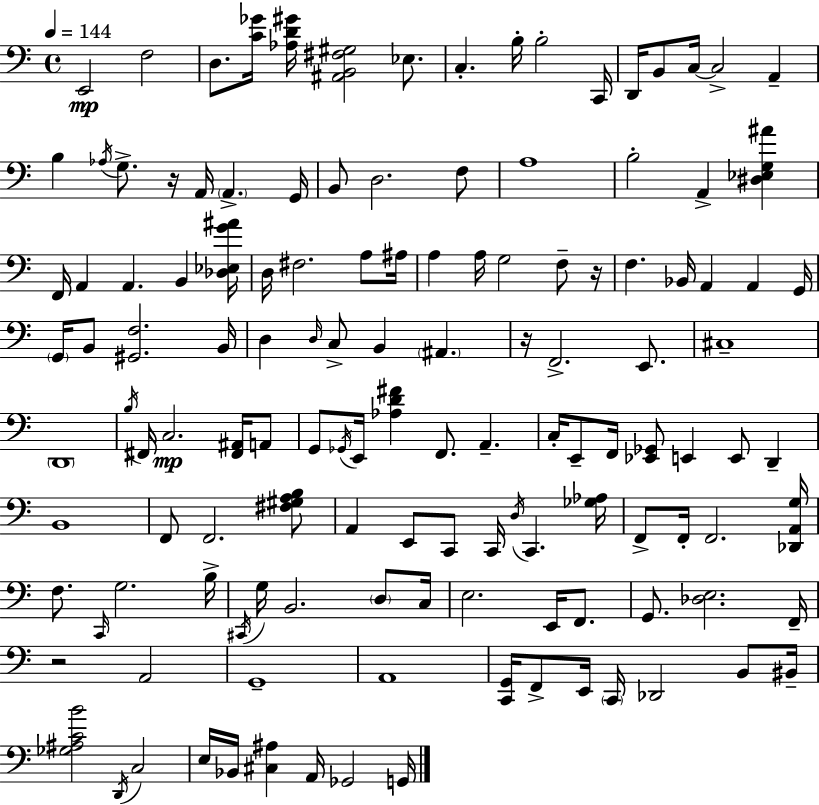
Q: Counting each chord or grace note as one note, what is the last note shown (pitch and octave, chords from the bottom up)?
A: G2